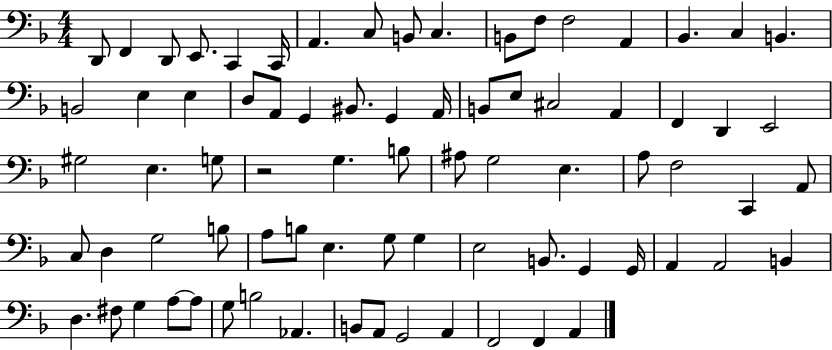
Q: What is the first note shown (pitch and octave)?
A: D2